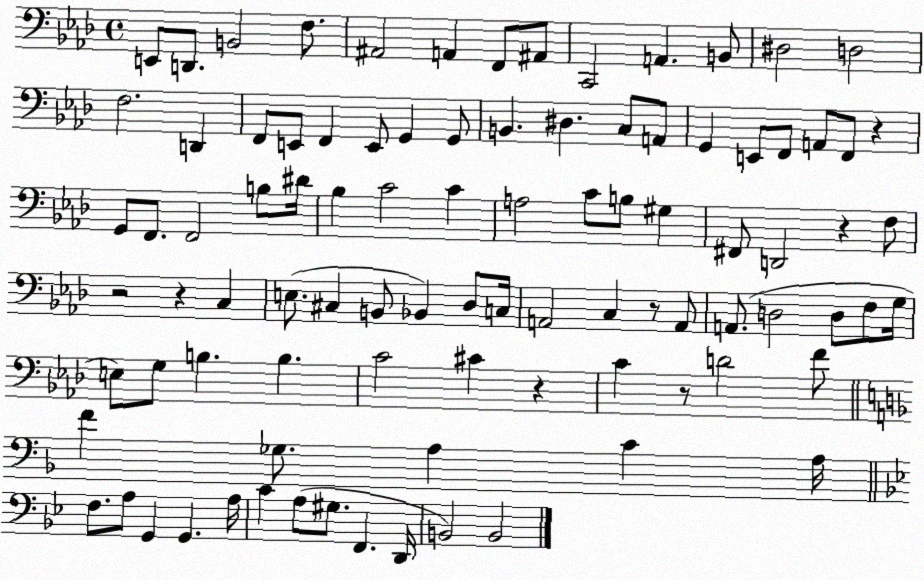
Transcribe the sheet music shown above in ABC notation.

X:1
T:
M:C
L:1/8
K:Ab clef=bass
=E,, =D,,3/2 =B,,4 F,3/2 | ^A,,4 =A,,2 F,, ^A,, | C,,4 =A,,3 =B,, | ^D,4 =D,4 |
F,6 =D,,2 | F,, =E,, F,,2 =E,, G,,2 G,, | =B,,3 ^D,3 C, =A,, | G,,2 =E,, F,, =A,, F,, z2 |
G,, F,,3/2 F,,4 =B, ^D/2 | B,2 C4 C2 | =A,4 C =B, ^G,2 | ^F,, =D,,4 z2 =F, |
z4 z2 C,2 | (=E,3/2 ^C,2 =B,, _B,,2) D, =C,/2 | =A,,4 C,2 z =A,, | (=A,,3/2 =D,4 =D, F, G,/2 |
=E,) G, =B,3 =B,3 | C4 ^C2 z2 | C2 z =D4 F ||
K:F clef=bass
F2 _G,3/2 A,2 C2 A,/2 ||
K:Bb clef=bass
F,3/2 A, G,,2 G,,3 A,/2 | C2 (A, ^G,3/2 F,,3 D,,/2 | =B,,4) =B,,4 |]